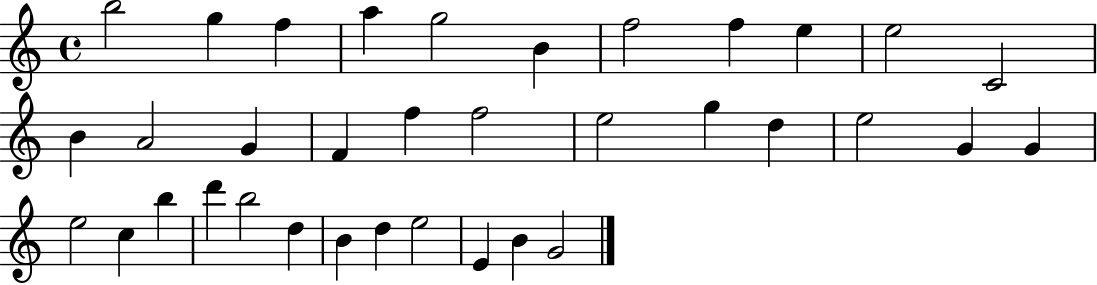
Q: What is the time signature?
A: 4/4